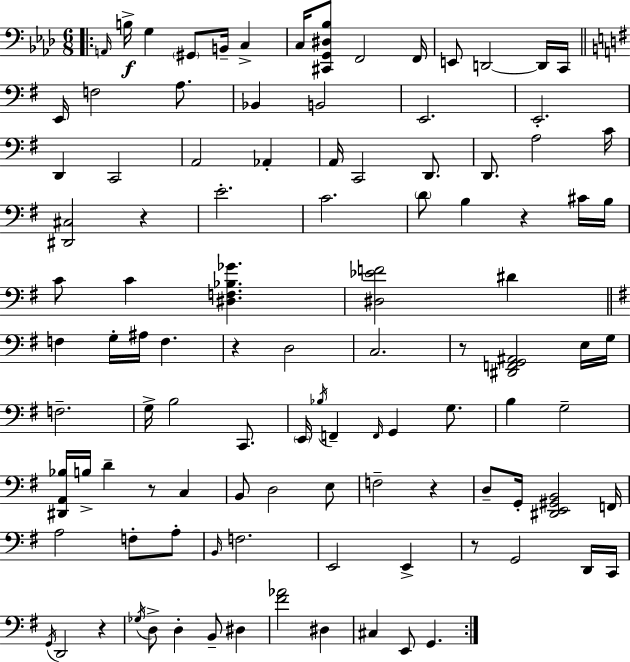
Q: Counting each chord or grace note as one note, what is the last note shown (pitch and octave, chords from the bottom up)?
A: G2